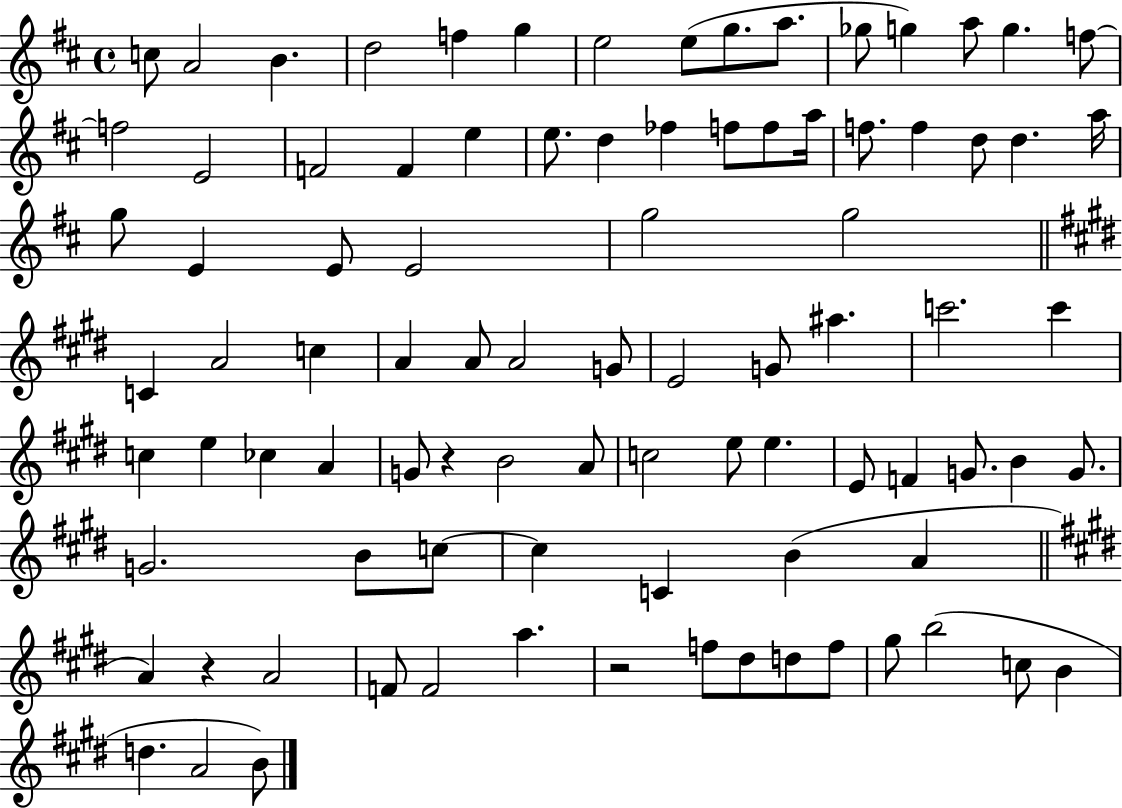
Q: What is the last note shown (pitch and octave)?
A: B4